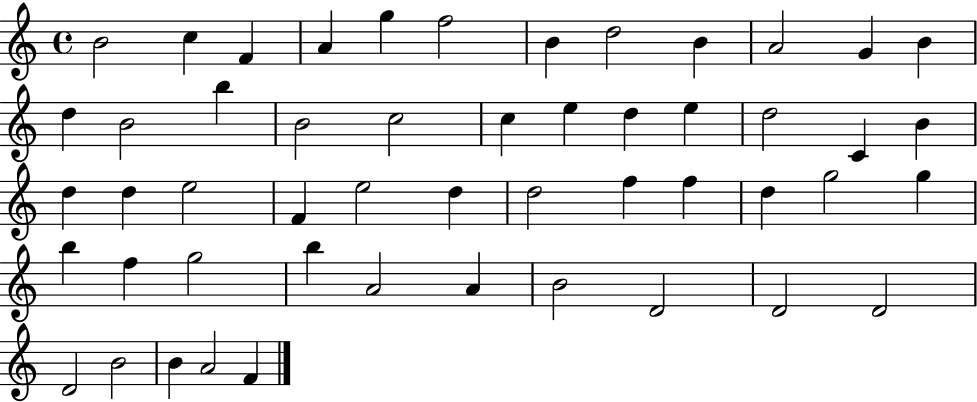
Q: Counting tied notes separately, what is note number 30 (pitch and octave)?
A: D5